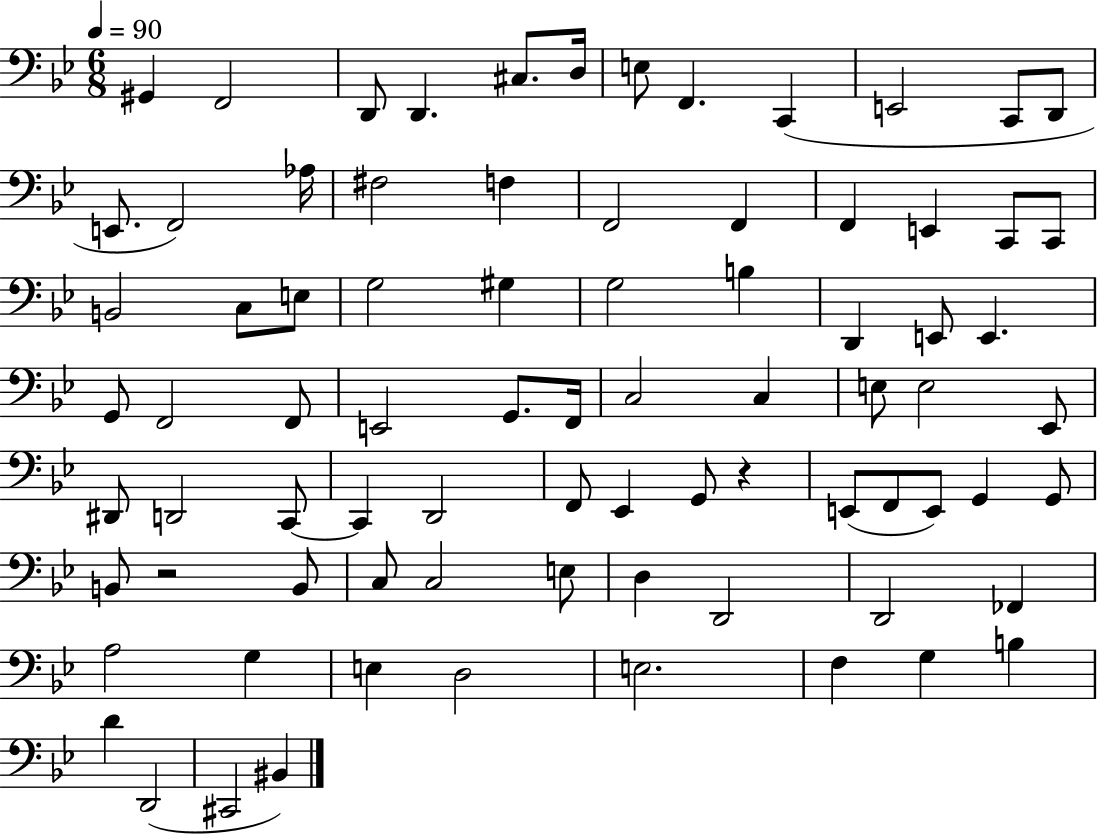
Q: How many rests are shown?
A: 2